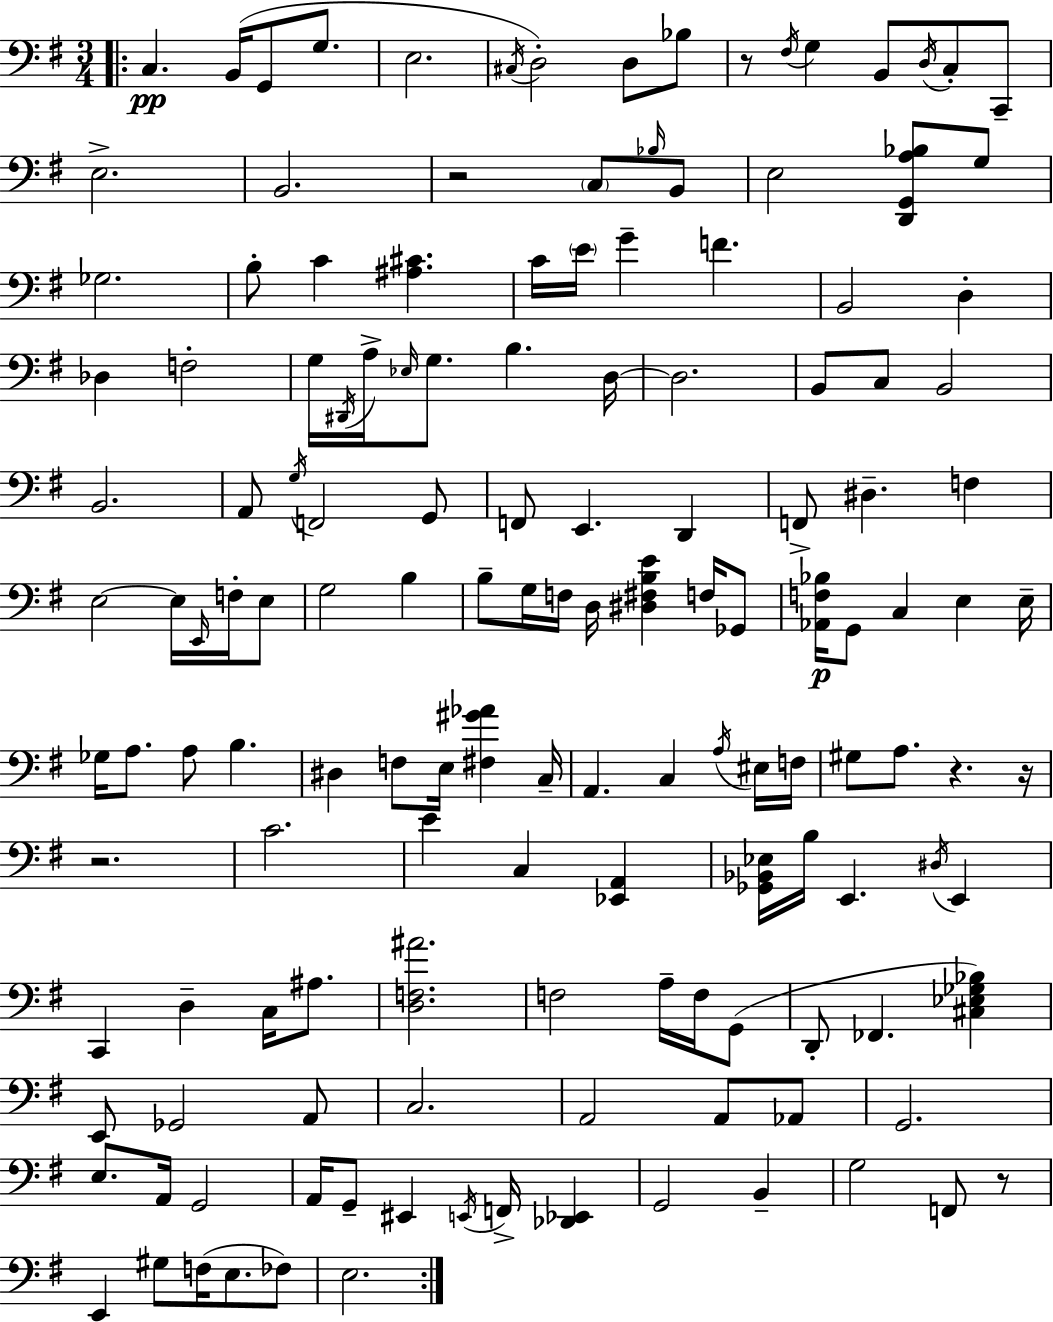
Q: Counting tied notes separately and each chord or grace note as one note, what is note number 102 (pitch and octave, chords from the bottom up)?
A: C2